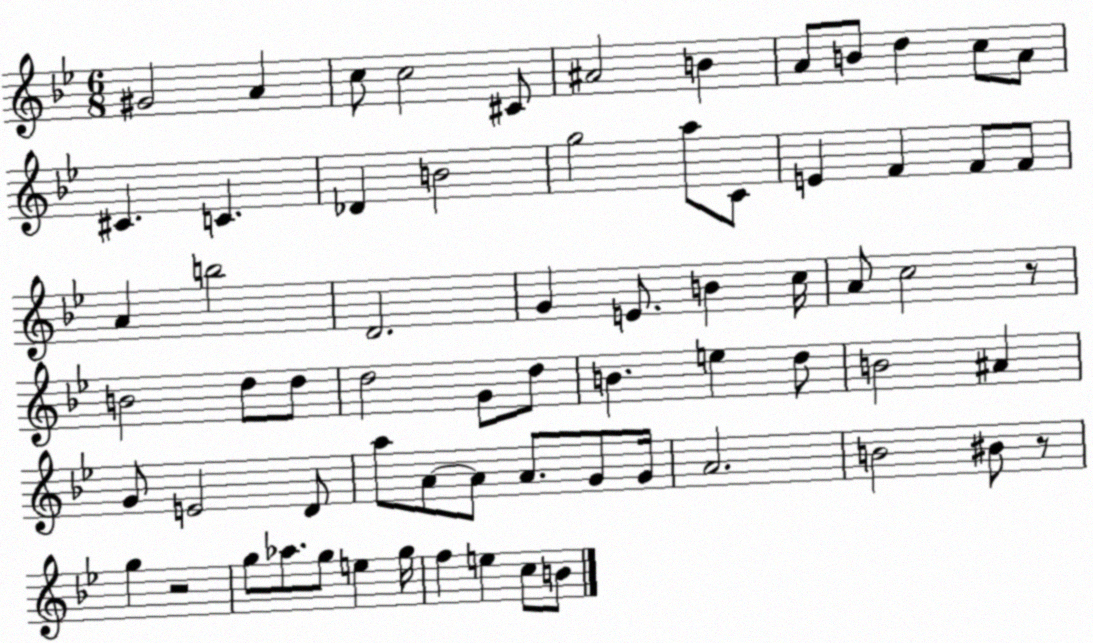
X:1
T:
M:6/8
L:1/8
K:Bb
^G4 A2 | c c4 ^C | ^A4 =B2 | A =B d2 c A |
^C3 =C3 | _D2 =B4 | g4 a C | =E2 F2 F F |
A2 =b4 | D6 | G2 =E3/2 =B2 c/2 | A c4 z |
=B4 d d | d4 G d | =B3 =e2 d | =B4 ^A2 |
G =E4 D | a A- A A3/2 G G/2 | A6 | =B4 ^B z |
g2 z4 | g _a3/2 g =e2 g/2 | f2 =e2 c =B |]